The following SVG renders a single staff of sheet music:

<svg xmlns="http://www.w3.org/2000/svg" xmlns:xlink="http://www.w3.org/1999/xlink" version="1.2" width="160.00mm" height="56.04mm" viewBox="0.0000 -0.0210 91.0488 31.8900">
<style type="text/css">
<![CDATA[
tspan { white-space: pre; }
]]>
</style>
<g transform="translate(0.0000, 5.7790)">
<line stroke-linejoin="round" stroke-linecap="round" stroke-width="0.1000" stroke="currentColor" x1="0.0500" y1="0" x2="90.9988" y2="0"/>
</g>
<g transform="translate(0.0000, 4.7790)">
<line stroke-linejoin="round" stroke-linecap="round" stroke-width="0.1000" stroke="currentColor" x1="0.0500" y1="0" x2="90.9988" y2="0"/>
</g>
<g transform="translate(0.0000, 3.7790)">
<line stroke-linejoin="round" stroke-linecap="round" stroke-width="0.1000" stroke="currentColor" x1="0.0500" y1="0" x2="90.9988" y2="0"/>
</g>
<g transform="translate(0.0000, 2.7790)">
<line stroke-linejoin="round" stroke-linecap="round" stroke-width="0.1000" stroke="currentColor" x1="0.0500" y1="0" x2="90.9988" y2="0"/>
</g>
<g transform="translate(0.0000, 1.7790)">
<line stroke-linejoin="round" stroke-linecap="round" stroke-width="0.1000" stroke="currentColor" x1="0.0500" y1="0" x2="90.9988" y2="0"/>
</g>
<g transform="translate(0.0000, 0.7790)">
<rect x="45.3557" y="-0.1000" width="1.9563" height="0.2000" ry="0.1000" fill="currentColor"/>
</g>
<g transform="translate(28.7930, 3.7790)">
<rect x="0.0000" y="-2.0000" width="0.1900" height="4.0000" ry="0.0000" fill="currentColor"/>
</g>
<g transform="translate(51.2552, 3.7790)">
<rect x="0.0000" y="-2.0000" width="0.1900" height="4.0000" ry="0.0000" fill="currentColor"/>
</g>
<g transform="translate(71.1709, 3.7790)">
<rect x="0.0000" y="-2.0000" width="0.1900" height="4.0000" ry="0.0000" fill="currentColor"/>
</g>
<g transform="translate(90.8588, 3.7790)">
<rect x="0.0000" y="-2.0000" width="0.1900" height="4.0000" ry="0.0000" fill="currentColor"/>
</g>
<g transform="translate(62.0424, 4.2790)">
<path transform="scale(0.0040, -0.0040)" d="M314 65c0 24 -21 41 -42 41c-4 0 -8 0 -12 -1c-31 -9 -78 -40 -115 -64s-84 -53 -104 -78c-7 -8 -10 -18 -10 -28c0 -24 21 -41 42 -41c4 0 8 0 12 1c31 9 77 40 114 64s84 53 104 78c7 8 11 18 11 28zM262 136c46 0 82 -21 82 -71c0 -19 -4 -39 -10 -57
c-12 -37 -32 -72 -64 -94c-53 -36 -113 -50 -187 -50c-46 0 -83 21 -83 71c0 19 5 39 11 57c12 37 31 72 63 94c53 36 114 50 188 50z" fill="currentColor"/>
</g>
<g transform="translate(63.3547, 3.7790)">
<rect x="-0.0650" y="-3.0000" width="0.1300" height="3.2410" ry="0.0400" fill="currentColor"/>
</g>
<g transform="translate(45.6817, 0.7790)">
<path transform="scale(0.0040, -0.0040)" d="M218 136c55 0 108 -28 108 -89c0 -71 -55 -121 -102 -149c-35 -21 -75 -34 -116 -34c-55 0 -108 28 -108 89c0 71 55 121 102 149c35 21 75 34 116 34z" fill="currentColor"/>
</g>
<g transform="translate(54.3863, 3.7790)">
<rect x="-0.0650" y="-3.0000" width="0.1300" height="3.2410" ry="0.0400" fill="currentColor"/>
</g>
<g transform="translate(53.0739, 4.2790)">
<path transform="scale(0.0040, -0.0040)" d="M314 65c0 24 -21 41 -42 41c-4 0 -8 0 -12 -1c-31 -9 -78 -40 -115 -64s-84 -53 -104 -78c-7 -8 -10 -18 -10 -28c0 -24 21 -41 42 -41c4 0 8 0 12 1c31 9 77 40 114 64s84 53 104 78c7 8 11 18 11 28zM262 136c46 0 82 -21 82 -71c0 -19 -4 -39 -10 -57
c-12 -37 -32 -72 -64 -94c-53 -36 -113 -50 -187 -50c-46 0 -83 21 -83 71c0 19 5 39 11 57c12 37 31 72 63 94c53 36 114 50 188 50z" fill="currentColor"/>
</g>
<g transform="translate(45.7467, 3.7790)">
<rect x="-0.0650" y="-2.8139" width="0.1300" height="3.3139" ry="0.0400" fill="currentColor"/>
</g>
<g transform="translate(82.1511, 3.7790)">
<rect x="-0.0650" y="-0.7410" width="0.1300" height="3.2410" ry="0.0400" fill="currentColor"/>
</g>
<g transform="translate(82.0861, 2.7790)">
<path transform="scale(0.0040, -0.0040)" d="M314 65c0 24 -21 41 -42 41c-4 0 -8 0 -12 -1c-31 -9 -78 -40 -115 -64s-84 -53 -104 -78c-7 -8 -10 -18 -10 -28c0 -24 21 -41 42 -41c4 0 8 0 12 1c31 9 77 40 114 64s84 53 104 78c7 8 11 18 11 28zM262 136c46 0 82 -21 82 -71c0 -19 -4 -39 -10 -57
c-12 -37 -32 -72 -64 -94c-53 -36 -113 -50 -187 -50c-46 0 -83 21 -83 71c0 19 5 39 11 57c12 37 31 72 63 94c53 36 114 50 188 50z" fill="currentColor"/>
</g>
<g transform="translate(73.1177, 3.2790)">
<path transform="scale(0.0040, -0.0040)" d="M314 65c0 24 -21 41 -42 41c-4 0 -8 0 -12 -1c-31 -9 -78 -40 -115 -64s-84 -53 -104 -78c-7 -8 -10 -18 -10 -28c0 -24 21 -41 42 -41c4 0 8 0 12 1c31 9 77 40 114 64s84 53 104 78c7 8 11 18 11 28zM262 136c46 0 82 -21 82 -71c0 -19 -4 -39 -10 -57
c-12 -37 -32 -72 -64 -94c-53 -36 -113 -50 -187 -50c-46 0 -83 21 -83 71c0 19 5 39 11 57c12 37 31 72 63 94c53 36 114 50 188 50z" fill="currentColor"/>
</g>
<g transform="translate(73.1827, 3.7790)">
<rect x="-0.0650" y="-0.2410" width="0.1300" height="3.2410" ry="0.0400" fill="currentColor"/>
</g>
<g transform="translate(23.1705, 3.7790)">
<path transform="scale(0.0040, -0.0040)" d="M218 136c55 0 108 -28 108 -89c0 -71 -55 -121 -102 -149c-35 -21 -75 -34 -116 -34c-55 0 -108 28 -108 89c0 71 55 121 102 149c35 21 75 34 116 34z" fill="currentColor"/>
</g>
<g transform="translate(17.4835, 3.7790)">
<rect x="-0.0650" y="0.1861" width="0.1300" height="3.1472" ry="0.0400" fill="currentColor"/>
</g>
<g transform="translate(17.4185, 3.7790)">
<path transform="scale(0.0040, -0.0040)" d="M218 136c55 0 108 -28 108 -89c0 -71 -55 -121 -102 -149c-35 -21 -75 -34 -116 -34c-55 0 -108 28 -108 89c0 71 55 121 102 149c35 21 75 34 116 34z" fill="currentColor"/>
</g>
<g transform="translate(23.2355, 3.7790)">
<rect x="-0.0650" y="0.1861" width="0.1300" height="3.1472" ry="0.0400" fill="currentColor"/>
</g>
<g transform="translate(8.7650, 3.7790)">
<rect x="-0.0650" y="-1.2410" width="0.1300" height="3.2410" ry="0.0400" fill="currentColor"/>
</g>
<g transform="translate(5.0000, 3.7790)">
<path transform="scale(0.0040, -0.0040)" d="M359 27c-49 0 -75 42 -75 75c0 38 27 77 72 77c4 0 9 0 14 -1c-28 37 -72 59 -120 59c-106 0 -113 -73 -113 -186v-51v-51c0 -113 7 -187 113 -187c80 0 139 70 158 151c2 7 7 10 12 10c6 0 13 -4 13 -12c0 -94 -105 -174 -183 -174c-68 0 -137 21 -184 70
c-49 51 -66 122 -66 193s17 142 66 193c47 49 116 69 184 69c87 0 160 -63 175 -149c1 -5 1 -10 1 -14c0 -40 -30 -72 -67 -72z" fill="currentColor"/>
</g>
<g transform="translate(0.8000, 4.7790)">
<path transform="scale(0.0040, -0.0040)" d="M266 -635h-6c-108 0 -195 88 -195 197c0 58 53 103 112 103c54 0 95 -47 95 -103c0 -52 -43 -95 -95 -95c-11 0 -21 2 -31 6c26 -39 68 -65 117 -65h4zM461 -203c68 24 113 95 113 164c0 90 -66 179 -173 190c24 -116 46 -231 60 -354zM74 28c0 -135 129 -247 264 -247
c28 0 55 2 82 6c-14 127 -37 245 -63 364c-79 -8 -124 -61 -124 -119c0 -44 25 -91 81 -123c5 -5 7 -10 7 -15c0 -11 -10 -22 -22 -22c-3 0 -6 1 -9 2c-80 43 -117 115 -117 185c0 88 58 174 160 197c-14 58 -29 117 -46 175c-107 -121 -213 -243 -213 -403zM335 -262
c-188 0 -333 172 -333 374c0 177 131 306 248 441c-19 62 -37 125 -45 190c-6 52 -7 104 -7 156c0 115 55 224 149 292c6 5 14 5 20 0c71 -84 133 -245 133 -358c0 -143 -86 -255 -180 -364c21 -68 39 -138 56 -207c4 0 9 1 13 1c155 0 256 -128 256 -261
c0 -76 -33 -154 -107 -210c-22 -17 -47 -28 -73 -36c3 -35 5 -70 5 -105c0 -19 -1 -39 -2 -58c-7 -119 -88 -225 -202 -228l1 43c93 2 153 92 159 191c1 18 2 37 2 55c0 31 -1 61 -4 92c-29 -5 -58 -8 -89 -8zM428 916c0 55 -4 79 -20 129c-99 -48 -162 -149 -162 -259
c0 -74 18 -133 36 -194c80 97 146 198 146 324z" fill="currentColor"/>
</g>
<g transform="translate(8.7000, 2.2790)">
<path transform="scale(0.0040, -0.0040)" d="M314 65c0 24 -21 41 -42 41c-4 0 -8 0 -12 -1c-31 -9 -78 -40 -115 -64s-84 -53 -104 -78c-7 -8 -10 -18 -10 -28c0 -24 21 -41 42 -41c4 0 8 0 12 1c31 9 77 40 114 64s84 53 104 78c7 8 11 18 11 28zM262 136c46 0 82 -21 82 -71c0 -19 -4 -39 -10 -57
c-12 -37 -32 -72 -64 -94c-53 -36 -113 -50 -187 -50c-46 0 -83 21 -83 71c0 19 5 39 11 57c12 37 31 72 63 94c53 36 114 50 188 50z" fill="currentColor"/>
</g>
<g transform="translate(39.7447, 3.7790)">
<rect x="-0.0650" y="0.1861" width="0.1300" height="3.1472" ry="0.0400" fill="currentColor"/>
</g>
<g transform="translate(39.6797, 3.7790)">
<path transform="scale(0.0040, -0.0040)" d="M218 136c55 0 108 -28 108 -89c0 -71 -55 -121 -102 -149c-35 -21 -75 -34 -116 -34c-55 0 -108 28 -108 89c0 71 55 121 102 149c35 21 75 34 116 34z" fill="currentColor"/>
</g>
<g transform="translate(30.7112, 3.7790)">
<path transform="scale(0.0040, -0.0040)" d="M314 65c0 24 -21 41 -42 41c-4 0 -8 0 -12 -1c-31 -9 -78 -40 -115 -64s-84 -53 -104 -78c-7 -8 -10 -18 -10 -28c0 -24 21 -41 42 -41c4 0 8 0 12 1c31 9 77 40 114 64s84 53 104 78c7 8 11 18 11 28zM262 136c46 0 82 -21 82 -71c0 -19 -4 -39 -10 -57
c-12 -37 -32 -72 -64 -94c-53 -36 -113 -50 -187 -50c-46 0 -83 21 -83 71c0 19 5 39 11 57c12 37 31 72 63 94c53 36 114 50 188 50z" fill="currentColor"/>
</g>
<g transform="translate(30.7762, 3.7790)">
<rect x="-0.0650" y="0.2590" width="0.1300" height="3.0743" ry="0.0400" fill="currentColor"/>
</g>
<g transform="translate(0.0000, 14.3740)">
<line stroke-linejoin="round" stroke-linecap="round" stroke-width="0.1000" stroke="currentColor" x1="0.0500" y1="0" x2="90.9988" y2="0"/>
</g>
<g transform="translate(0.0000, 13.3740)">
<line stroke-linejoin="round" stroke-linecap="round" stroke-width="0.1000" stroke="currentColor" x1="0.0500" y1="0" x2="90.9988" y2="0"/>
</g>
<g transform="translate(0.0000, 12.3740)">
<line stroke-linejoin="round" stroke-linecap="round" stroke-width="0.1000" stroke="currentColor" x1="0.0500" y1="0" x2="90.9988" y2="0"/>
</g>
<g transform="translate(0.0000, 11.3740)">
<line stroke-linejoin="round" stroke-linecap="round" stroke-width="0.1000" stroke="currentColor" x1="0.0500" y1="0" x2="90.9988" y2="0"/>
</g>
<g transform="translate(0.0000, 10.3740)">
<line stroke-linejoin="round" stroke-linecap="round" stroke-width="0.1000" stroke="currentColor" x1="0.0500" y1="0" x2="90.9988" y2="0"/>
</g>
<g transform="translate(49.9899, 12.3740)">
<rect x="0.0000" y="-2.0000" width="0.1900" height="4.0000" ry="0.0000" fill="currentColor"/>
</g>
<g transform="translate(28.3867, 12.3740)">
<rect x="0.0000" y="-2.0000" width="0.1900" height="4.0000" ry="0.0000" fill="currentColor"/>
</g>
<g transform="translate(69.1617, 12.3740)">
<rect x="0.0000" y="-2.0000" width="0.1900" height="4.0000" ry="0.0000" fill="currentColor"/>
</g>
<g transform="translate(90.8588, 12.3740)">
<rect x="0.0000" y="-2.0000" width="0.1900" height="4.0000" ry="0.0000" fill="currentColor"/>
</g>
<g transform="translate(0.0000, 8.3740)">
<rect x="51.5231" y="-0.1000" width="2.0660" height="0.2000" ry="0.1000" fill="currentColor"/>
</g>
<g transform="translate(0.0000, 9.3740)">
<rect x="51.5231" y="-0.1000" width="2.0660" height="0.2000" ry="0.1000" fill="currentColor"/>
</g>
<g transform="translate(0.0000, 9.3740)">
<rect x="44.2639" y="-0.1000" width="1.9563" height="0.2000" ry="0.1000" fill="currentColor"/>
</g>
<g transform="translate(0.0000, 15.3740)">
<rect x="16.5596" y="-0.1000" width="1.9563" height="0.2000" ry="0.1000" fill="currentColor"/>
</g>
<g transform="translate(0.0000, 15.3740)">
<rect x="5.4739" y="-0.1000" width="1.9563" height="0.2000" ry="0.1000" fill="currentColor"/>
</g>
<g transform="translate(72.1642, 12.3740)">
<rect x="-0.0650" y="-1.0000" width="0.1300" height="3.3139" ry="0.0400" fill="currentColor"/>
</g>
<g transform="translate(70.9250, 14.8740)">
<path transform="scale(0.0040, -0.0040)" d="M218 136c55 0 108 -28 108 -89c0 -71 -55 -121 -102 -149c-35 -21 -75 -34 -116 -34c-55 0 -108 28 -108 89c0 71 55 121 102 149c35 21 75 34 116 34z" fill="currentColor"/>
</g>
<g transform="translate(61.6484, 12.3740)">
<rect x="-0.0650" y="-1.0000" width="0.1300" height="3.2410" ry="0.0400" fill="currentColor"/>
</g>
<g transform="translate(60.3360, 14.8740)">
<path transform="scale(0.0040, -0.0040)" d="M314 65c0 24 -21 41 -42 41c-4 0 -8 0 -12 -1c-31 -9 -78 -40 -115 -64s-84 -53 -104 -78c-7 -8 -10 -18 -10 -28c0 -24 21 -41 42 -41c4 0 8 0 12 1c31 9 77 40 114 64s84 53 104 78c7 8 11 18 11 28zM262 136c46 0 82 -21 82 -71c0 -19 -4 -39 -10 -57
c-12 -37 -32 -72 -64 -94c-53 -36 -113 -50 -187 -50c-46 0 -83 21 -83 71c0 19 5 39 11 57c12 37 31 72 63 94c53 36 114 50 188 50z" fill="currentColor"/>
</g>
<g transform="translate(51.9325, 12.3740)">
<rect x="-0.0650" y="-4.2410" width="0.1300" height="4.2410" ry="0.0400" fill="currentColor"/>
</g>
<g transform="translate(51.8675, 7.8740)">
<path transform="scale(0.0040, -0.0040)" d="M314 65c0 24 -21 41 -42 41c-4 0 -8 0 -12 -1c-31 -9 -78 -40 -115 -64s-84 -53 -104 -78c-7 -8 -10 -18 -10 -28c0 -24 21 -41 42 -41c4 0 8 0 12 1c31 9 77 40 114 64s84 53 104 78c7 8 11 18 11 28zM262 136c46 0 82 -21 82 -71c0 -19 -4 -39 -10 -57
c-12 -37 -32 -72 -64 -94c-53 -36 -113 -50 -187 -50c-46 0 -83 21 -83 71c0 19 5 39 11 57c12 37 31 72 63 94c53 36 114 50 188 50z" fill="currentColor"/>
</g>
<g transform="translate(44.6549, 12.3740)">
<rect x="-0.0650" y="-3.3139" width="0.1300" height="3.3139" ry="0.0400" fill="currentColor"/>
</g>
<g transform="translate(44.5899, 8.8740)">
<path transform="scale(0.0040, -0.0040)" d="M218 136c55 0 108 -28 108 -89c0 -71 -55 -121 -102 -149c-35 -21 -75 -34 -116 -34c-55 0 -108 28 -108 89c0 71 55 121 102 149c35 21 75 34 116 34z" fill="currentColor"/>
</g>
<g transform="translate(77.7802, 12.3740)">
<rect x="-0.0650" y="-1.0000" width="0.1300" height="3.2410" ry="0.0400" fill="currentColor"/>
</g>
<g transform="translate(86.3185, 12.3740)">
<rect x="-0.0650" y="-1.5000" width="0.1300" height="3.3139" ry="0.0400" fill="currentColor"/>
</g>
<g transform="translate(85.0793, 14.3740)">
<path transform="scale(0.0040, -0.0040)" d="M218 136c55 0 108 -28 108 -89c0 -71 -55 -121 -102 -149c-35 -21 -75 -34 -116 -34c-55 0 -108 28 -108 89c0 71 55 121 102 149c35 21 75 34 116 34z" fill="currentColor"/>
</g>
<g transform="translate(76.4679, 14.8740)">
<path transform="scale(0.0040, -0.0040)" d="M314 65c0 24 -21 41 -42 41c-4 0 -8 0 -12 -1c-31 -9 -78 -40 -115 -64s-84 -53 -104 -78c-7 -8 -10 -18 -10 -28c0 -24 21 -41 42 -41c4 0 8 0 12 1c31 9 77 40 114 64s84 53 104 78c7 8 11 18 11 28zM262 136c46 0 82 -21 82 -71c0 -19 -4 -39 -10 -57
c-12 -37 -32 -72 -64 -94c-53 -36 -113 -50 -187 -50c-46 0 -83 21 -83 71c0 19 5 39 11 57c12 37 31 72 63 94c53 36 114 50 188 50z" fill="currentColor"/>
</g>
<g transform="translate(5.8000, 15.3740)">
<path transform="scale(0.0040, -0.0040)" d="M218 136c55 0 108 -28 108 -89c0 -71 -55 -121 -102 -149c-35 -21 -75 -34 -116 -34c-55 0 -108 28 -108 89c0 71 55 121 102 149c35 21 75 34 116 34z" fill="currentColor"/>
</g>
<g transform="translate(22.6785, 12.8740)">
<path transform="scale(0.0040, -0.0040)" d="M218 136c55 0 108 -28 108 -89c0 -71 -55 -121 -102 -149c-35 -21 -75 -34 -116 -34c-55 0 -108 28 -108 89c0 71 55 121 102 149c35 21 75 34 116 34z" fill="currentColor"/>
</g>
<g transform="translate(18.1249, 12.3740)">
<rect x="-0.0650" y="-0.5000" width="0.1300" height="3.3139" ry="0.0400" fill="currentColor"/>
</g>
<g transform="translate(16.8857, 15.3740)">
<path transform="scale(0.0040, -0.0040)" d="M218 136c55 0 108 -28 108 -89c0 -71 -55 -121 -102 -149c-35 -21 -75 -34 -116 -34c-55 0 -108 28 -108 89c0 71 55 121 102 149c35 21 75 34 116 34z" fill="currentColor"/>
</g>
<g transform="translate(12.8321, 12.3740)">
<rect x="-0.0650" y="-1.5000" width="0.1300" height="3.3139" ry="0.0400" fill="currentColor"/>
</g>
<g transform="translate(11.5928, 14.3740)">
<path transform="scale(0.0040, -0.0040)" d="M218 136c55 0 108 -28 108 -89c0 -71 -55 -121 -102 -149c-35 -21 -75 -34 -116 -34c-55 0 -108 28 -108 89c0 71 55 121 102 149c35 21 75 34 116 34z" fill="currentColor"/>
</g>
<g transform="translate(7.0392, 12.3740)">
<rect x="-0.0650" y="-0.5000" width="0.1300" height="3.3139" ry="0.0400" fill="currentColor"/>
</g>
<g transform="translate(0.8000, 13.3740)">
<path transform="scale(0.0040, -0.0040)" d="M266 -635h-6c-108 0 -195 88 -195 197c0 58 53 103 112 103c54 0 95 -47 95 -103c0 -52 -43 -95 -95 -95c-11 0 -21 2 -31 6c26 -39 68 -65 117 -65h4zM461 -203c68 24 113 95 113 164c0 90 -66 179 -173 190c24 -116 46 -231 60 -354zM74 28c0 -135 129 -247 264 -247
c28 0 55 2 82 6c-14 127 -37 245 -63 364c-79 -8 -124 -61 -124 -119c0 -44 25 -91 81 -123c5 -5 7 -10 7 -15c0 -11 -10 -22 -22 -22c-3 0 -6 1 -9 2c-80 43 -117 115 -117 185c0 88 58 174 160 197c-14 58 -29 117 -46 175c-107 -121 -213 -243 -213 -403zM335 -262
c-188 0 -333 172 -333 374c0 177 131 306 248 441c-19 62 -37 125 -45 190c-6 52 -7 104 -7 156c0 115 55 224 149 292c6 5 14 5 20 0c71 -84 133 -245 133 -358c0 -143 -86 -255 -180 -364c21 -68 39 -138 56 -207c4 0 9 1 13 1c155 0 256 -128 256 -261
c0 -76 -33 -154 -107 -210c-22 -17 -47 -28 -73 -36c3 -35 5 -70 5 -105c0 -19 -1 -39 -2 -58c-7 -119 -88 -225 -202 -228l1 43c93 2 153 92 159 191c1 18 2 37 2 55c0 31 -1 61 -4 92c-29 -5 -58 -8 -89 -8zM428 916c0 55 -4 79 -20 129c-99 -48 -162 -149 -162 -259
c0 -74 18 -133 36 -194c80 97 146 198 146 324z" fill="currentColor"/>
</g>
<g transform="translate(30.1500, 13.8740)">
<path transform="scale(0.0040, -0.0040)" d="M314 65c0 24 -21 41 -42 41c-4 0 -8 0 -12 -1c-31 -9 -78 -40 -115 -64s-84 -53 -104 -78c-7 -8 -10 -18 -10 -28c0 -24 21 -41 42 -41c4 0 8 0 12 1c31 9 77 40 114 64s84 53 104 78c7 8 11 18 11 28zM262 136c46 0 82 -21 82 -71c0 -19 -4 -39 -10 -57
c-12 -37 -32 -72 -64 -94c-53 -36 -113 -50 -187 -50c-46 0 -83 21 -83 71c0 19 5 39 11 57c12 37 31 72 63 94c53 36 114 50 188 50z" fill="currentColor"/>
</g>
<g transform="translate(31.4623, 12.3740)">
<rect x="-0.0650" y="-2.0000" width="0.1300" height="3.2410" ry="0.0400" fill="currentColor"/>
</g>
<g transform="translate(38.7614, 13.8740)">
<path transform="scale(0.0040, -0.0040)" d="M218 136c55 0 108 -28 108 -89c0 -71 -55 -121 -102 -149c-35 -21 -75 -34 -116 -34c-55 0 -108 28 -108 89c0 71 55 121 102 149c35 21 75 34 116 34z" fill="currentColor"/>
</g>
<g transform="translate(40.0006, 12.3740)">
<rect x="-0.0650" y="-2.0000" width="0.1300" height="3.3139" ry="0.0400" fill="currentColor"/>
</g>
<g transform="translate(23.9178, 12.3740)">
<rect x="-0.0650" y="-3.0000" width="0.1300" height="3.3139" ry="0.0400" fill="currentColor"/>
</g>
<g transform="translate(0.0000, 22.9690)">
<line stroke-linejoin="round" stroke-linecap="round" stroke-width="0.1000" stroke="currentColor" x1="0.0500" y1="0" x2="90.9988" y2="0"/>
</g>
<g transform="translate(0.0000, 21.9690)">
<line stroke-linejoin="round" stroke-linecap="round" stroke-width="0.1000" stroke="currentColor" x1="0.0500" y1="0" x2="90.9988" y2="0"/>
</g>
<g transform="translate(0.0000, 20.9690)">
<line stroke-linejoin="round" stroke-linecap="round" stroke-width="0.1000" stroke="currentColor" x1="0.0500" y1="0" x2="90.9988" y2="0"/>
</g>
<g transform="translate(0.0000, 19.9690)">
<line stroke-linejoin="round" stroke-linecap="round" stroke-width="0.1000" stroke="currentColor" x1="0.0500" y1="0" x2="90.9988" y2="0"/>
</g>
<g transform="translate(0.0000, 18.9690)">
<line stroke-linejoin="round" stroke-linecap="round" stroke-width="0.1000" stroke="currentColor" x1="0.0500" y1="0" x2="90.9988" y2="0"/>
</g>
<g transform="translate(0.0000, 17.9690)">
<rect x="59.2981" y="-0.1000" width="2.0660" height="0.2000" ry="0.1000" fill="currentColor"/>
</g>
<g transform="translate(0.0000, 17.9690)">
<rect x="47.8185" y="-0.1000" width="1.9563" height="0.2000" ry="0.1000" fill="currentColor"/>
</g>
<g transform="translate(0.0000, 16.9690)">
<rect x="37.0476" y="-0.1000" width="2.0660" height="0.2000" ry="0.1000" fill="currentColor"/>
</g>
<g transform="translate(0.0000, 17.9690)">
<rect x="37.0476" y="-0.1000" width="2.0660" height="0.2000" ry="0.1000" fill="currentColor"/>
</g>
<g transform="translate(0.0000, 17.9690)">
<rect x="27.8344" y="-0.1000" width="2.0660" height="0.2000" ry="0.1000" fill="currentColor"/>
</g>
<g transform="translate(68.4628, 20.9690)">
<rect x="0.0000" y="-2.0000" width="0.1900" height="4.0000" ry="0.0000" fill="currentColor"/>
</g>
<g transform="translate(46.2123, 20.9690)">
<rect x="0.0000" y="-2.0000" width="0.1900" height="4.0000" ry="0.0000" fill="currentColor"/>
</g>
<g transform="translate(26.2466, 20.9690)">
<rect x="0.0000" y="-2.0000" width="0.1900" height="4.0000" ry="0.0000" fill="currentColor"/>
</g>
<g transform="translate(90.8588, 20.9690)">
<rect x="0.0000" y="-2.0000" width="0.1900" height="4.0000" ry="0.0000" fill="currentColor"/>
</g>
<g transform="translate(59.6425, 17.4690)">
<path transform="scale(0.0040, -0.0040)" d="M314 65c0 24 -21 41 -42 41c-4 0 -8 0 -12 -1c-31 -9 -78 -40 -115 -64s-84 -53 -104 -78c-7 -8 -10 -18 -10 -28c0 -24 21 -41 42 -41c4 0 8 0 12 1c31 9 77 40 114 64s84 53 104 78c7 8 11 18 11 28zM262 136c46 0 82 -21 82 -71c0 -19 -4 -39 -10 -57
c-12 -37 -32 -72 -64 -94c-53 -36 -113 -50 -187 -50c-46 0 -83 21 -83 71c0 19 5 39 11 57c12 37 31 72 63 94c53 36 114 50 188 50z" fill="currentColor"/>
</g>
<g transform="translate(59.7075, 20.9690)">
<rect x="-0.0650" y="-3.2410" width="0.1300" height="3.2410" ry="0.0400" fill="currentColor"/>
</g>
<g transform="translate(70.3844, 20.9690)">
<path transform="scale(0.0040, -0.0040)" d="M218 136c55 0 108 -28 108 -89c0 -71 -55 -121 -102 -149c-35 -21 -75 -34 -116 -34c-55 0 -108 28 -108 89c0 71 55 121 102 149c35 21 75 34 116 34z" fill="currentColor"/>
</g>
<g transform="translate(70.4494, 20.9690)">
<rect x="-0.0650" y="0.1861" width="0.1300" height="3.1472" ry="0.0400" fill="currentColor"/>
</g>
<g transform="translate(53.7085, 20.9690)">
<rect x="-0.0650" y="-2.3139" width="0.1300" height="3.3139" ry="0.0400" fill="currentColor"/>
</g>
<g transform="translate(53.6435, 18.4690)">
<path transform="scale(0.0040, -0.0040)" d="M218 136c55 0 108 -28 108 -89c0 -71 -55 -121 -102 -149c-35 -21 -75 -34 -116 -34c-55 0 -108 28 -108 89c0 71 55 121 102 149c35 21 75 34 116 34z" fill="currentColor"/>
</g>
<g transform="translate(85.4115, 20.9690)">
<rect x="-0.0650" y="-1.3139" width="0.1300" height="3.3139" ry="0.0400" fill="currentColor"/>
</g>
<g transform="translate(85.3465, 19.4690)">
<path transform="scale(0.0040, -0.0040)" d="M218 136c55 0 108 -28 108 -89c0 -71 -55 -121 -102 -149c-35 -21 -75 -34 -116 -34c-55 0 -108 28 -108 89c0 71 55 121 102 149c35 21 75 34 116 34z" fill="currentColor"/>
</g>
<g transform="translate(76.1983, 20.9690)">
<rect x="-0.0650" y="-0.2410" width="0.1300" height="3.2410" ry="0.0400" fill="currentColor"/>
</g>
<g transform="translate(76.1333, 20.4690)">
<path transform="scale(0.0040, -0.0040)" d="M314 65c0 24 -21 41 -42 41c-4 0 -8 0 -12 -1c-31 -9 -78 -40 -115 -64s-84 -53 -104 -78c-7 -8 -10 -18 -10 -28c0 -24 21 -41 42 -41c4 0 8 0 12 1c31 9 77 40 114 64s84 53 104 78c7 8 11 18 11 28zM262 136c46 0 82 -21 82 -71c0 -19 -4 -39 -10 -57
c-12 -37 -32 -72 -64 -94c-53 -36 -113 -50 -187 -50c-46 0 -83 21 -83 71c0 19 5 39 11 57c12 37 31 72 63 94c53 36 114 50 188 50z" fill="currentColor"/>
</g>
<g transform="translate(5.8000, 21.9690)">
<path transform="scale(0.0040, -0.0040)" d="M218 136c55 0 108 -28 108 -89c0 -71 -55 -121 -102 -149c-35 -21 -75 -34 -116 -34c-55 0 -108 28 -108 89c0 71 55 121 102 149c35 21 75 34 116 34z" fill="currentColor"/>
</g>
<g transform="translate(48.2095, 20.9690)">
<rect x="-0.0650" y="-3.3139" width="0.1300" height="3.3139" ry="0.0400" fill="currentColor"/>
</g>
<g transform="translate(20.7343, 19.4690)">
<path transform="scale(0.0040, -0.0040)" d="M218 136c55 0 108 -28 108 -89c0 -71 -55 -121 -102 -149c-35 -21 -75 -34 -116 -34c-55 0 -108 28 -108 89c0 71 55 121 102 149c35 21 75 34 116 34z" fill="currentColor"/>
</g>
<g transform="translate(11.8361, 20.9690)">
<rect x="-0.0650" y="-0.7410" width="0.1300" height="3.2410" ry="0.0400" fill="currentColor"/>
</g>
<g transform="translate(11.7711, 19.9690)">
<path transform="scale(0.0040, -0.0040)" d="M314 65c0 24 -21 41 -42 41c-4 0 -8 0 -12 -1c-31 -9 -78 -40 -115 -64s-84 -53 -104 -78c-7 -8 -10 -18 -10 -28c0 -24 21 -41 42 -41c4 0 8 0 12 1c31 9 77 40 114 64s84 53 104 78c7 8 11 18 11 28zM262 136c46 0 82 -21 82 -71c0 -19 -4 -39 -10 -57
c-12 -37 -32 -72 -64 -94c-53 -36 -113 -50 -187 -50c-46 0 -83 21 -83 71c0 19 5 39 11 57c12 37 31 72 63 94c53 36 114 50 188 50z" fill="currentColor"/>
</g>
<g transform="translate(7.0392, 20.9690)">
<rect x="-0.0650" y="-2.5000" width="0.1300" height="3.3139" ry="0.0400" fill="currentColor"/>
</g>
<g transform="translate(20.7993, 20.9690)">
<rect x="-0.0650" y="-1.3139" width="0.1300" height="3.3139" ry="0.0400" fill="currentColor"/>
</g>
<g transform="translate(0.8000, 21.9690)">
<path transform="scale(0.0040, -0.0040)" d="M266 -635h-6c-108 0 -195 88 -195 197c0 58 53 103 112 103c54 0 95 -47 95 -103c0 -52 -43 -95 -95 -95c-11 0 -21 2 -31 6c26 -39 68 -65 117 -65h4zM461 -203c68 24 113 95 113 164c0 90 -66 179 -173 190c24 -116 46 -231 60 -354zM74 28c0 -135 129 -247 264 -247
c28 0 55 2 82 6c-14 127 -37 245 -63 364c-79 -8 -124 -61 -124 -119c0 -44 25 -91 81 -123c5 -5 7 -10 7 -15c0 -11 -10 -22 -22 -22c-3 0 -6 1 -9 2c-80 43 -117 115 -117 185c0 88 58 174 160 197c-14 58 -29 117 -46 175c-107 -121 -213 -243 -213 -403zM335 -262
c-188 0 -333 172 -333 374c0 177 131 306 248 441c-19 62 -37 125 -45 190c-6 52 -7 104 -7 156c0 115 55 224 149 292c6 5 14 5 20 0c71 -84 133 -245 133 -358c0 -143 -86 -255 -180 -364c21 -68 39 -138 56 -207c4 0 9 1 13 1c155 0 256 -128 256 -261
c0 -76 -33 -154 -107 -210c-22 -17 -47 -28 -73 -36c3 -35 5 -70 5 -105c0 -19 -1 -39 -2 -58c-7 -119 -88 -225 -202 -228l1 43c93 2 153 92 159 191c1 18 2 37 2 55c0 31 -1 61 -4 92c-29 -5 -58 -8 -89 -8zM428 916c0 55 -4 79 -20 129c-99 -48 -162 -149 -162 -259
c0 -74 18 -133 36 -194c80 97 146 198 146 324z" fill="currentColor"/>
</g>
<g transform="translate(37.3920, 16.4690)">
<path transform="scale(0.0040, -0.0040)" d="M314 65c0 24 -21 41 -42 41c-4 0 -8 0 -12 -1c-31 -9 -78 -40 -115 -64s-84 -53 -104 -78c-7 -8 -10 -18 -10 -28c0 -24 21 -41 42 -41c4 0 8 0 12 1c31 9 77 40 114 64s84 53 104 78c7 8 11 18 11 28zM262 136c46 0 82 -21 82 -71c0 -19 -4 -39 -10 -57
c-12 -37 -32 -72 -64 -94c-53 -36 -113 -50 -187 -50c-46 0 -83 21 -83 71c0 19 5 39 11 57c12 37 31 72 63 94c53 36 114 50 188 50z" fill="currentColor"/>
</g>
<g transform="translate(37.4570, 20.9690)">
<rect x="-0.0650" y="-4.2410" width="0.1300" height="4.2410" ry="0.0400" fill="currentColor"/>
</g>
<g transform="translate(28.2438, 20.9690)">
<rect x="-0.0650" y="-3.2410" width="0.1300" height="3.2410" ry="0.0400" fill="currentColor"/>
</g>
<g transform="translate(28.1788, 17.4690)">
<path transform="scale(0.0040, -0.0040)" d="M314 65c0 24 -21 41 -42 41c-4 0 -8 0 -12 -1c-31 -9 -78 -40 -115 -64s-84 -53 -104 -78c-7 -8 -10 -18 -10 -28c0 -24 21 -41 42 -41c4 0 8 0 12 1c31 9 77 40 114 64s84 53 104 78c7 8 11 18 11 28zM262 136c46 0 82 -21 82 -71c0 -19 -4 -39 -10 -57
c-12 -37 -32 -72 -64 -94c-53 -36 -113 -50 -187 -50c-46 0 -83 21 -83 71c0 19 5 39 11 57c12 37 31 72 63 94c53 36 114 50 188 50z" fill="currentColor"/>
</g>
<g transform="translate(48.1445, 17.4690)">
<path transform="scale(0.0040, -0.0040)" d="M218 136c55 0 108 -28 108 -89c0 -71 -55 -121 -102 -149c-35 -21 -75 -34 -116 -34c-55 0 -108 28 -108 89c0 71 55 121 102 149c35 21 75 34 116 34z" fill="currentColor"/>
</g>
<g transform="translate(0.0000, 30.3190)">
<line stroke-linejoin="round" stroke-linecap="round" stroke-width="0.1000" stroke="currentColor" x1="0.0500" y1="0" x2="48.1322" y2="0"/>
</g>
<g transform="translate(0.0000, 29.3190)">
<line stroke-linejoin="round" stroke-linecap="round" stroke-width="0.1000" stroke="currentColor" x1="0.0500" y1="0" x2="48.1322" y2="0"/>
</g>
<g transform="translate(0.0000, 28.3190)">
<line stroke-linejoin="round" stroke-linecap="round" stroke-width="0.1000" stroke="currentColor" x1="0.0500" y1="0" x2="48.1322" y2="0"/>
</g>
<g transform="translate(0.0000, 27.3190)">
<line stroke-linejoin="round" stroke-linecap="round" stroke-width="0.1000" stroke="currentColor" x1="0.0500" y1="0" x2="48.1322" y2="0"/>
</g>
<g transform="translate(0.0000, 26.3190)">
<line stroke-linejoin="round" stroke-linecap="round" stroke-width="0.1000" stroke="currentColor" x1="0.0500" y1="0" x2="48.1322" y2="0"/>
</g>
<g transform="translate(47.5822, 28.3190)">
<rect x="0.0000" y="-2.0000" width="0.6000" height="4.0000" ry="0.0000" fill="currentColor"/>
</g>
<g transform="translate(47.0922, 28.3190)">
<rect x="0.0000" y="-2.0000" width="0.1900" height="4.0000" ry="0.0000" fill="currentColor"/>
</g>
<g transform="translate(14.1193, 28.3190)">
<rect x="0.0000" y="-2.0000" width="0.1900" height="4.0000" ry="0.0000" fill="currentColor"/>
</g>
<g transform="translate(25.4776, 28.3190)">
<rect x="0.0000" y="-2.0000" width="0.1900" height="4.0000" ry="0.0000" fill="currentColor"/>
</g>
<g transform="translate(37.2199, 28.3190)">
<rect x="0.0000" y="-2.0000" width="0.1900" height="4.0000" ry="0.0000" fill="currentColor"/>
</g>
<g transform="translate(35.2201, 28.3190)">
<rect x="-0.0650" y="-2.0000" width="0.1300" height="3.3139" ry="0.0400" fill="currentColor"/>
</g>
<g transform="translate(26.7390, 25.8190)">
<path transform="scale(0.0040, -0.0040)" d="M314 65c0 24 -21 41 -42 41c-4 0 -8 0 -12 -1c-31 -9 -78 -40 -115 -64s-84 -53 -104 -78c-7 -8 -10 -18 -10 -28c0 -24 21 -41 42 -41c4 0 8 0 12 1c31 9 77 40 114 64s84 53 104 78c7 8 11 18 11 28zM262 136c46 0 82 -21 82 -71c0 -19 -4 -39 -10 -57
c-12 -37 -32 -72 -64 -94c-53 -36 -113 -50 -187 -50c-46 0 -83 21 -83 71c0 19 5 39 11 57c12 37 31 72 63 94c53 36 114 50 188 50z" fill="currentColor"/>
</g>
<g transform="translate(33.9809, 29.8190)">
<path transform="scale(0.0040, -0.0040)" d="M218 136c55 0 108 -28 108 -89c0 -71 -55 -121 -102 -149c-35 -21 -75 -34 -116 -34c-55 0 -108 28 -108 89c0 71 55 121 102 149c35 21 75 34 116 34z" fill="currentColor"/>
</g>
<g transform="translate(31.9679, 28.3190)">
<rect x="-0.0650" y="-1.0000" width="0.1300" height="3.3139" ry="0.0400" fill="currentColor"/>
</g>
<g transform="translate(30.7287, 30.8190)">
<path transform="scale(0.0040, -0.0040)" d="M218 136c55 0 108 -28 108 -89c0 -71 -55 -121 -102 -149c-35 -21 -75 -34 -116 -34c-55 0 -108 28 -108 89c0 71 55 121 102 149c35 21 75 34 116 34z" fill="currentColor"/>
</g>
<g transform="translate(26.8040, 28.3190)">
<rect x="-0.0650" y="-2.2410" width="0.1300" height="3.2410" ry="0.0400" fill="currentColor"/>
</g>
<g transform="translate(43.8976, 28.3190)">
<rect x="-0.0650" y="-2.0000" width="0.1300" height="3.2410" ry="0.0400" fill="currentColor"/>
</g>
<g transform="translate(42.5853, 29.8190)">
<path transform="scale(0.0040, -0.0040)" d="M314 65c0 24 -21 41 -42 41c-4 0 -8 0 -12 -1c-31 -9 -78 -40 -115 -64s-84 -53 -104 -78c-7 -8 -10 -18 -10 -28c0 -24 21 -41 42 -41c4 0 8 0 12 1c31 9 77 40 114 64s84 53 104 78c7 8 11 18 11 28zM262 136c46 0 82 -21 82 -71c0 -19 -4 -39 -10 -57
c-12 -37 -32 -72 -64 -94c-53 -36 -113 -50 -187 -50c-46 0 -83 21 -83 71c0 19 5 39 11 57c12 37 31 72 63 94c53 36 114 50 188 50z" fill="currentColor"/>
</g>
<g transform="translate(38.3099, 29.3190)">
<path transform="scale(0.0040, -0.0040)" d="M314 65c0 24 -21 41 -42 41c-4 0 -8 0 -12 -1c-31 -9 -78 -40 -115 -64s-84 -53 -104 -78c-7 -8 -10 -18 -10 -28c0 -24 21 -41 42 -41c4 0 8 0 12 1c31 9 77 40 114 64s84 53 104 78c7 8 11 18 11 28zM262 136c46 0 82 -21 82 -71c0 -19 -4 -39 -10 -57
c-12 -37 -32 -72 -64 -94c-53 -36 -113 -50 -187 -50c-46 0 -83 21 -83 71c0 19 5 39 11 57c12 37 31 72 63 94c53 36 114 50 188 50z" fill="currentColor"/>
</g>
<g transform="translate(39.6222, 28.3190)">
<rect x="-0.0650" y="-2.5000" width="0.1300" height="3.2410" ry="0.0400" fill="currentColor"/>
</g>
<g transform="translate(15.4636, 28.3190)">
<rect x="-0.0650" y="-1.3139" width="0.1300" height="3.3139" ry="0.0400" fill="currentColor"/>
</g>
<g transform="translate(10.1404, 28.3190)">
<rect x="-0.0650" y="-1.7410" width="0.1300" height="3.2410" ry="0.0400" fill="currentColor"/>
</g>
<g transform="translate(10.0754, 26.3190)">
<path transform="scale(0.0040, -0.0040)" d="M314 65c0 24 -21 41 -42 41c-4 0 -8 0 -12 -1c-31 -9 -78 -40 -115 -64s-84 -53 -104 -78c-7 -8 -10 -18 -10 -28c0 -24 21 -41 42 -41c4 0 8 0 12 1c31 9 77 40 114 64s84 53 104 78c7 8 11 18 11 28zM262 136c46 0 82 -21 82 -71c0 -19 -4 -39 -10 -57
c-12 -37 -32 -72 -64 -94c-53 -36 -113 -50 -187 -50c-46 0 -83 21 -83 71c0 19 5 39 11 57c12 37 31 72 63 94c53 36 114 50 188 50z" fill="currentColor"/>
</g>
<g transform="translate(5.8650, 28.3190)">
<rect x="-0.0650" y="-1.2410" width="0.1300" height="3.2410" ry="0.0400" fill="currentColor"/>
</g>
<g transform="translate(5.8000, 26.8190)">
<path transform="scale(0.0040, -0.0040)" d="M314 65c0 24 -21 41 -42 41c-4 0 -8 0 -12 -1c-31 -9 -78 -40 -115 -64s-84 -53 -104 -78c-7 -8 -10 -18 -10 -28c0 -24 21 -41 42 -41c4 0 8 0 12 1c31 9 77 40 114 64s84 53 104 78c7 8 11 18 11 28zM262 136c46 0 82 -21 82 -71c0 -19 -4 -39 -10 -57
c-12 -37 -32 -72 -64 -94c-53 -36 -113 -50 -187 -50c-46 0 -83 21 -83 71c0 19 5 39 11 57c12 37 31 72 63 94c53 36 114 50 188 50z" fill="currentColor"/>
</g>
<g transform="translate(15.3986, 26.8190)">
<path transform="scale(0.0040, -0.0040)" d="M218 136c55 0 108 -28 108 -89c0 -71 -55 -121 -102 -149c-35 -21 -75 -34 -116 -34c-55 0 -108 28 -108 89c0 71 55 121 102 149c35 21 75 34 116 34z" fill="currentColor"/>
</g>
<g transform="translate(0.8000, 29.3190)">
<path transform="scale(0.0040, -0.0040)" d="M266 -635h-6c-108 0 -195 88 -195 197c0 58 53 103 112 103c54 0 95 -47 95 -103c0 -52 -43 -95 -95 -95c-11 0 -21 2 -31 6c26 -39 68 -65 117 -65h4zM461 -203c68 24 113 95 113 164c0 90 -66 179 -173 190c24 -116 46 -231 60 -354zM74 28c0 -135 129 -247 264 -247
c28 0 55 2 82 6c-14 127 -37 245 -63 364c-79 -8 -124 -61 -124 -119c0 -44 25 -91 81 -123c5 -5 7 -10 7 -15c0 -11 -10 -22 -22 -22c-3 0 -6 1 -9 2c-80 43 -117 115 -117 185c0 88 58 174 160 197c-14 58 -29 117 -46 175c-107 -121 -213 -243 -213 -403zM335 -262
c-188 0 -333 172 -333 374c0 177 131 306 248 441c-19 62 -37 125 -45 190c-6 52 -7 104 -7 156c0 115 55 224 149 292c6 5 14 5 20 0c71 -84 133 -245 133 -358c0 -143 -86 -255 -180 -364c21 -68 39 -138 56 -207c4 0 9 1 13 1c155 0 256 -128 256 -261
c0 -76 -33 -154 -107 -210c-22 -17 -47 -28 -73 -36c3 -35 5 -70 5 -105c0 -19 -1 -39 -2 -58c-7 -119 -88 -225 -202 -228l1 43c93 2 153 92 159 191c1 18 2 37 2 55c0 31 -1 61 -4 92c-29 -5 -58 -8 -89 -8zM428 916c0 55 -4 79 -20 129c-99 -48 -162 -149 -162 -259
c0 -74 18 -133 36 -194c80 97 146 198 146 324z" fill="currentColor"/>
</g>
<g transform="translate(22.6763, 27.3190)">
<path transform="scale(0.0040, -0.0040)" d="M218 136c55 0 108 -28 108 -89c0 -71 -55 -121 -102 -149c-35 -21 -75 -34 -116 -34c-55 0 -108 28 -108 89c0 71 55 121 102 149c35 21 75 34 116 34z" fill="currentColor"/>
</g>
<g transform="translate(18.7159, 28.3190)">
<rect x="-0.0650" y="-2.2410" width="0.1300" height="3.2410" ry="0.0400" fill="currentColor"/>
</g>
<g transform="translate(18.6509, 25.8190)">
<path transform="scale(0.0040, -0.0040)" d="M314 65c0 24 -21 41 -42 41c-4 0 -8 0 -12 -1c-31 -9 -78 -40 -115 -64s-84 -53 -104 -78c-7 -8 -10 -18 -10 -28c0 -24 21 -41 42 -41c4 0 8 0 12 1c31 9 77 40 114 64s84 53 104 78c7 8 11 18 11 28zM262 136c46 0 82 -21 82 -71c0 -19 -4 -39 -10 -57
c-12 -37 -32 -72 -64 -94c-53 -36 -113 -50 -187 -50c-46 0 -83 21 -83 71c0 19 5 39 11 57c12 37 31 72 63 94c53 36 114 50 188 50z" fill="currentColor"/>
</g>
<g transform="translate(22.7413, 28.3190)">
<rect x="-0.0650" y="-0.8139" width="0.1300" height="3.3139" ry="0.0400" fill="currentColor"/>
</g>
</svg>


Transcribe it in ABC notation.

X:1
T:
M:C
L:1/8
K:C
e4 B2 B2 | B4 B2 a2 | A4 A4 | c4 d4 |
C2 E2 C2 A2 | F4 F2 b2 | d'4 D4 | D2 D4 E2 |
G2 d4 e2 | b4 d'4 | b2 g2 b4 | B2 c4 e2 |
e4 f4 | e2 g4 d2 | g4 D2 F2 | G4 F4 |]